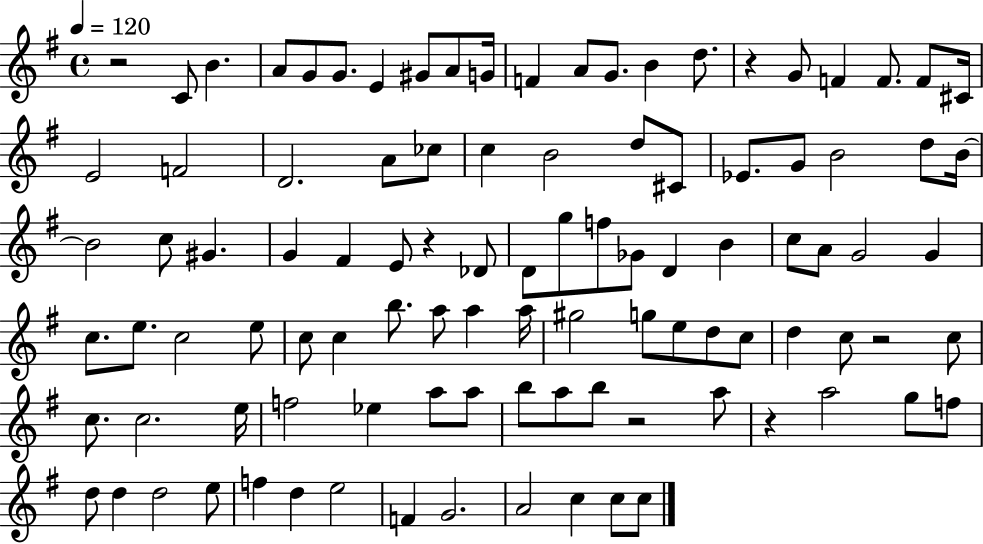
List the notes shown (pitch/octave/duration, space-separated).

R/h C4/e B4/q. A4/e G4/e G4/e. E4/q G#4/e A4/e G4/s F4/q A4/e G4/e. B4/q D5/e. R/q G4/e F4/q F4/e. F4/e C#4/s E4/h F4/h D4/h. A4/e Cb5/e C5/q B4/h D5/e C#4/e Eb4/e. G4/e B4/h D5/e B4/s B4/h C5/e G#4/q. G4/q F#4/q E4/e R/q Db4/e D4/e G5/e F5/e Gb4/e D4/q B4/q C5/e A4/e G4/h G4/q C5/e. E5/e. C5/h E5/e C5/e C5/q B5/e. A5/e A5/q A5/s G#5/h G5/e E5/e D5/e C5/e D5/q C5/e R/h C5/e C5/e. C5/h. E5/s F5/h Eb5/q A5/e A5/e B5/e A5/e B5/e R/h A5/e R/q A5/h G5/e F5/e D5/e D5/q D5/h E5/e F5/q D5/q E5/h F4/q G4/h. A4/h C5/q C5/e C5/e